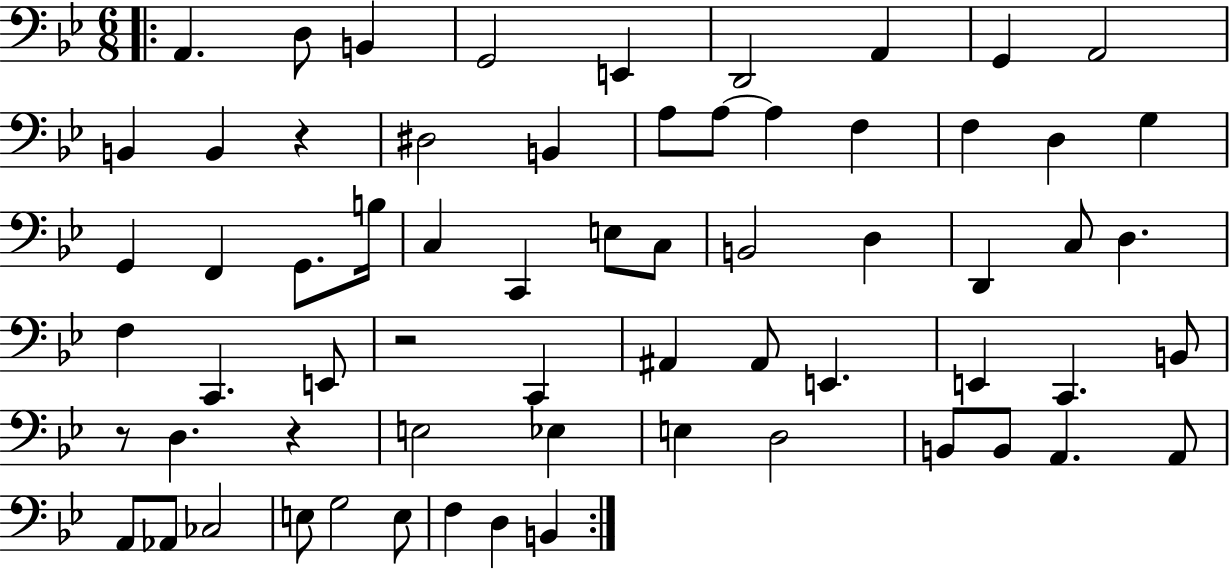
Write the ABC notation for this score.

X:1
T:
M:6/8
L:1/8
K:Bb clef=bass
|: A,,3 D, =B,,2 | G,,4 =E,,2 | D,,4 A,,2 | G,,2 A,,4 |
=B,,2 =B,,2 z2 | ^D,4 =B,,2 | A, A,- A,2 F,2 | F,2 D,2 G,2 |
G,,2 F,,2 G,,3/2 =B,/2 | C,2 C,,2 =E, C, | =B,,4 D,2 | D,,2 C, D,3 |
F,2 C,,3 =E,, | z4 C,,2 | ^A,,2 ^A,, =E,,3 | =E,,2 C,,3 =B,, |
z D,3 z2 | =E,4 _E,2 | =E,2 D,4 | =B,, =B,, A,,3 A,, |
A,, _A,, _C,4 | =E, G,4 =E, | F,2 D,2 =B,,2 :|